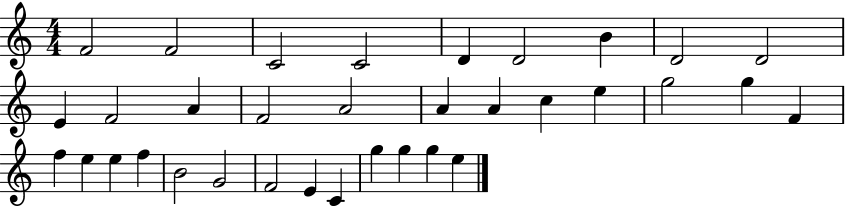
F4/h F4/h C4/h C4/h D4/q D4/h B4/q D4/h D4/h E4/q F4/h A4/q F4/h A4/h A4/q A4/q C5/q E5/q G5/h G5/q F4/q F5/q E5/q E5/q F5/q B4/h G4/h F4/h E4/q C4/q G5/q G5/q G5/q E5/q